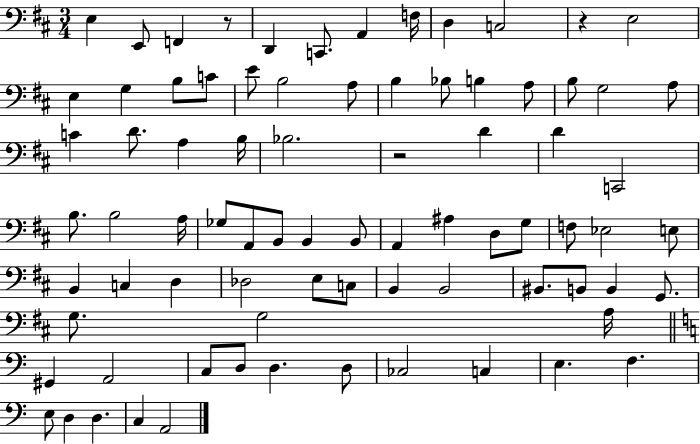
E3/q E2/e F2/q R/e D2/q C2/e. A2/q F3/s D3/q C3/h R/q E3/h E3/q G3/q B3/e C4/e E4/e B3/h A3/e B3/q Bb3/e B3/q A3/e B3/e G3/h A3/e C4/q D4/e. A3/q B3/s Bb3/h. R/h D4/q D4/q C2/h B3/e. B3/h A3/s Gb3/e A2/e B2/e B2/q B2/e A2/q A#3/q D3/e G3/e F3/e Eb3/h E3/e B2/q C3/q D3/q Db3/h E3/e C3/e B2/q B2/h B#2/e. B2/e B2/q G2/e. G3/e. G3/h A3/s G#2/q A2/h C3/e D3/e D3/q. D3/e Cb3/h C3/q E3/q. F3/q. E3/e D3/q D3/q. C3/q A2/h